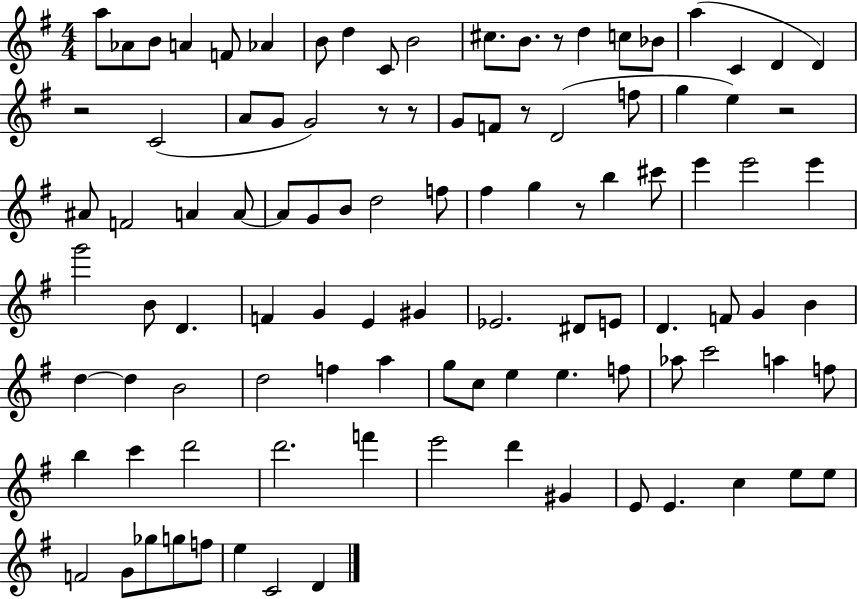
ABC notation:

X:1
T:
M:4/4
L:1/8
K:G
a _A B =A2 =F _A2 | B d2 C B4 | ^c3/2 B3/2 z d2 =c _B | (a2 C2 D2 D2) |
z4 (C4 | A G G4) z z | G =F z (D4 =f | g2 e2) z4 |
^A =F4 =A2 =A- | A G B d4 =f | f2 g2 z b2 ^c' | e'2 e'4 e'2 |
g'4 B D3 | =F2 G2 E2 ^G2 | _E6 ^D =E | D3 =F G2 B2 |
d2- d2 B4 | d4 =f2 a2 | g c e2 e3 =f | _a c'4 =a2 =f |
b2 c'2 d'4 | d'6 =f'2 | e'4 d'2 ^G2 | E E3 c2 e e |
=F4 G _g =g =f | e2 C4 D2 |]